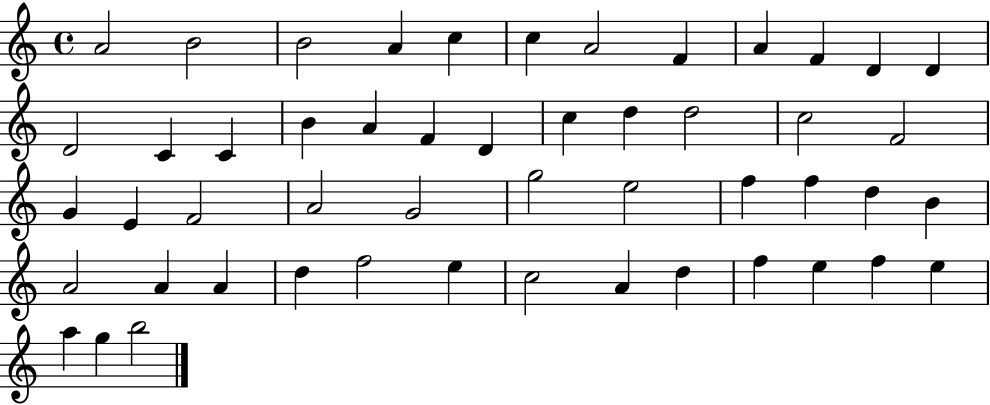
{
  \clef treble
  \time 4/4
  \defaultTimeSignature
  \key c \major
  a'2 b'2 | b'2 a'4 c''4 | c''4 a'2 f'4 | a'4 f'4 d'4 d'4 | \break d'2 c'4 c'4 | b'4 a'4 f'4 d'4 | c''4 d''4 d''2 | c''2 f'2 | \break g'4 e'4 f'2 | a'2 g'2 | g''2 e''2 | f''4 f''4 d''4 b'4 | \break a'2 a'4 a'4 | d''4 f''2 e''4 | c''2 a'4 d''4 | f''4 e''4 f''4 e''4 | \break a''4 g''4 b''2 | \bar "|."
}